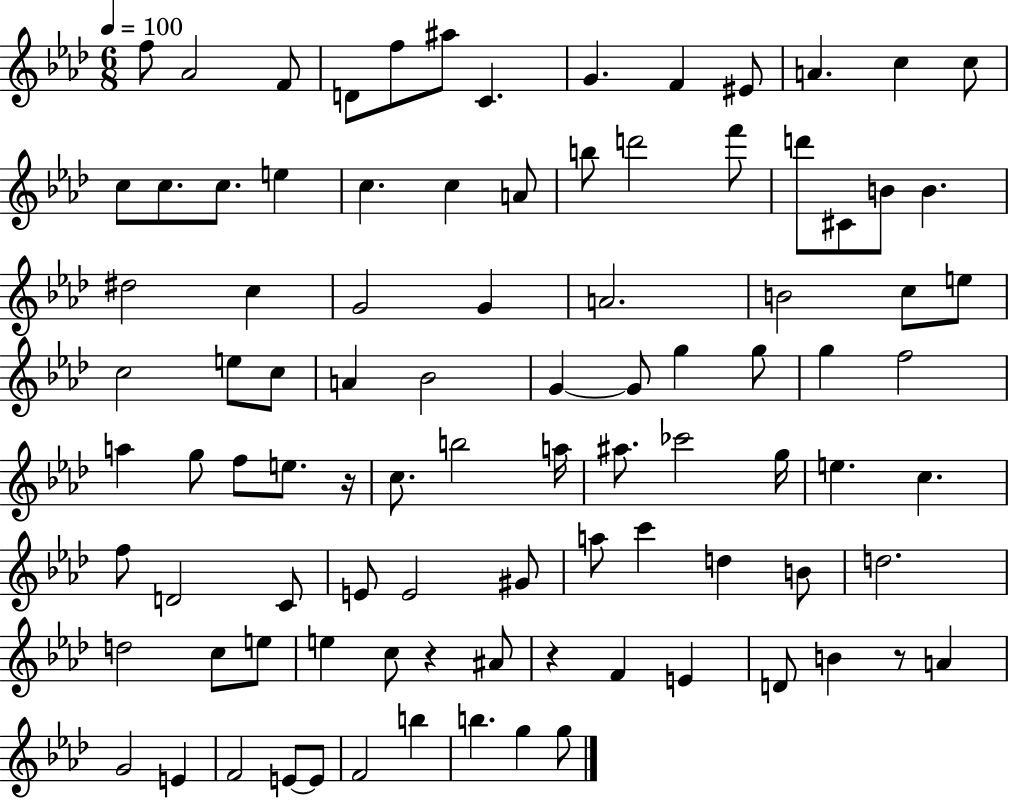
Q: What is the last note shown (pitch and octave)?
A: G5